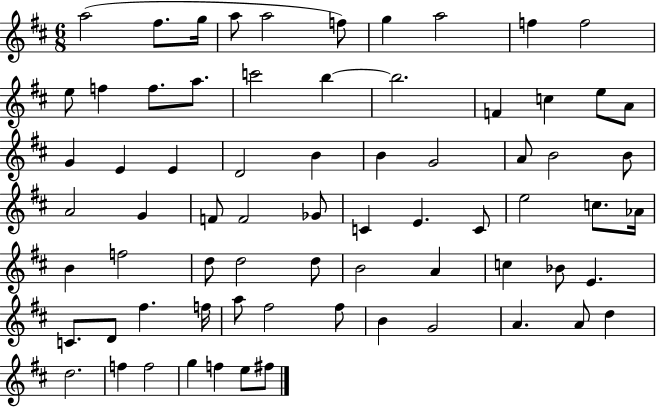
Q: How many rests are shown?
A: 0